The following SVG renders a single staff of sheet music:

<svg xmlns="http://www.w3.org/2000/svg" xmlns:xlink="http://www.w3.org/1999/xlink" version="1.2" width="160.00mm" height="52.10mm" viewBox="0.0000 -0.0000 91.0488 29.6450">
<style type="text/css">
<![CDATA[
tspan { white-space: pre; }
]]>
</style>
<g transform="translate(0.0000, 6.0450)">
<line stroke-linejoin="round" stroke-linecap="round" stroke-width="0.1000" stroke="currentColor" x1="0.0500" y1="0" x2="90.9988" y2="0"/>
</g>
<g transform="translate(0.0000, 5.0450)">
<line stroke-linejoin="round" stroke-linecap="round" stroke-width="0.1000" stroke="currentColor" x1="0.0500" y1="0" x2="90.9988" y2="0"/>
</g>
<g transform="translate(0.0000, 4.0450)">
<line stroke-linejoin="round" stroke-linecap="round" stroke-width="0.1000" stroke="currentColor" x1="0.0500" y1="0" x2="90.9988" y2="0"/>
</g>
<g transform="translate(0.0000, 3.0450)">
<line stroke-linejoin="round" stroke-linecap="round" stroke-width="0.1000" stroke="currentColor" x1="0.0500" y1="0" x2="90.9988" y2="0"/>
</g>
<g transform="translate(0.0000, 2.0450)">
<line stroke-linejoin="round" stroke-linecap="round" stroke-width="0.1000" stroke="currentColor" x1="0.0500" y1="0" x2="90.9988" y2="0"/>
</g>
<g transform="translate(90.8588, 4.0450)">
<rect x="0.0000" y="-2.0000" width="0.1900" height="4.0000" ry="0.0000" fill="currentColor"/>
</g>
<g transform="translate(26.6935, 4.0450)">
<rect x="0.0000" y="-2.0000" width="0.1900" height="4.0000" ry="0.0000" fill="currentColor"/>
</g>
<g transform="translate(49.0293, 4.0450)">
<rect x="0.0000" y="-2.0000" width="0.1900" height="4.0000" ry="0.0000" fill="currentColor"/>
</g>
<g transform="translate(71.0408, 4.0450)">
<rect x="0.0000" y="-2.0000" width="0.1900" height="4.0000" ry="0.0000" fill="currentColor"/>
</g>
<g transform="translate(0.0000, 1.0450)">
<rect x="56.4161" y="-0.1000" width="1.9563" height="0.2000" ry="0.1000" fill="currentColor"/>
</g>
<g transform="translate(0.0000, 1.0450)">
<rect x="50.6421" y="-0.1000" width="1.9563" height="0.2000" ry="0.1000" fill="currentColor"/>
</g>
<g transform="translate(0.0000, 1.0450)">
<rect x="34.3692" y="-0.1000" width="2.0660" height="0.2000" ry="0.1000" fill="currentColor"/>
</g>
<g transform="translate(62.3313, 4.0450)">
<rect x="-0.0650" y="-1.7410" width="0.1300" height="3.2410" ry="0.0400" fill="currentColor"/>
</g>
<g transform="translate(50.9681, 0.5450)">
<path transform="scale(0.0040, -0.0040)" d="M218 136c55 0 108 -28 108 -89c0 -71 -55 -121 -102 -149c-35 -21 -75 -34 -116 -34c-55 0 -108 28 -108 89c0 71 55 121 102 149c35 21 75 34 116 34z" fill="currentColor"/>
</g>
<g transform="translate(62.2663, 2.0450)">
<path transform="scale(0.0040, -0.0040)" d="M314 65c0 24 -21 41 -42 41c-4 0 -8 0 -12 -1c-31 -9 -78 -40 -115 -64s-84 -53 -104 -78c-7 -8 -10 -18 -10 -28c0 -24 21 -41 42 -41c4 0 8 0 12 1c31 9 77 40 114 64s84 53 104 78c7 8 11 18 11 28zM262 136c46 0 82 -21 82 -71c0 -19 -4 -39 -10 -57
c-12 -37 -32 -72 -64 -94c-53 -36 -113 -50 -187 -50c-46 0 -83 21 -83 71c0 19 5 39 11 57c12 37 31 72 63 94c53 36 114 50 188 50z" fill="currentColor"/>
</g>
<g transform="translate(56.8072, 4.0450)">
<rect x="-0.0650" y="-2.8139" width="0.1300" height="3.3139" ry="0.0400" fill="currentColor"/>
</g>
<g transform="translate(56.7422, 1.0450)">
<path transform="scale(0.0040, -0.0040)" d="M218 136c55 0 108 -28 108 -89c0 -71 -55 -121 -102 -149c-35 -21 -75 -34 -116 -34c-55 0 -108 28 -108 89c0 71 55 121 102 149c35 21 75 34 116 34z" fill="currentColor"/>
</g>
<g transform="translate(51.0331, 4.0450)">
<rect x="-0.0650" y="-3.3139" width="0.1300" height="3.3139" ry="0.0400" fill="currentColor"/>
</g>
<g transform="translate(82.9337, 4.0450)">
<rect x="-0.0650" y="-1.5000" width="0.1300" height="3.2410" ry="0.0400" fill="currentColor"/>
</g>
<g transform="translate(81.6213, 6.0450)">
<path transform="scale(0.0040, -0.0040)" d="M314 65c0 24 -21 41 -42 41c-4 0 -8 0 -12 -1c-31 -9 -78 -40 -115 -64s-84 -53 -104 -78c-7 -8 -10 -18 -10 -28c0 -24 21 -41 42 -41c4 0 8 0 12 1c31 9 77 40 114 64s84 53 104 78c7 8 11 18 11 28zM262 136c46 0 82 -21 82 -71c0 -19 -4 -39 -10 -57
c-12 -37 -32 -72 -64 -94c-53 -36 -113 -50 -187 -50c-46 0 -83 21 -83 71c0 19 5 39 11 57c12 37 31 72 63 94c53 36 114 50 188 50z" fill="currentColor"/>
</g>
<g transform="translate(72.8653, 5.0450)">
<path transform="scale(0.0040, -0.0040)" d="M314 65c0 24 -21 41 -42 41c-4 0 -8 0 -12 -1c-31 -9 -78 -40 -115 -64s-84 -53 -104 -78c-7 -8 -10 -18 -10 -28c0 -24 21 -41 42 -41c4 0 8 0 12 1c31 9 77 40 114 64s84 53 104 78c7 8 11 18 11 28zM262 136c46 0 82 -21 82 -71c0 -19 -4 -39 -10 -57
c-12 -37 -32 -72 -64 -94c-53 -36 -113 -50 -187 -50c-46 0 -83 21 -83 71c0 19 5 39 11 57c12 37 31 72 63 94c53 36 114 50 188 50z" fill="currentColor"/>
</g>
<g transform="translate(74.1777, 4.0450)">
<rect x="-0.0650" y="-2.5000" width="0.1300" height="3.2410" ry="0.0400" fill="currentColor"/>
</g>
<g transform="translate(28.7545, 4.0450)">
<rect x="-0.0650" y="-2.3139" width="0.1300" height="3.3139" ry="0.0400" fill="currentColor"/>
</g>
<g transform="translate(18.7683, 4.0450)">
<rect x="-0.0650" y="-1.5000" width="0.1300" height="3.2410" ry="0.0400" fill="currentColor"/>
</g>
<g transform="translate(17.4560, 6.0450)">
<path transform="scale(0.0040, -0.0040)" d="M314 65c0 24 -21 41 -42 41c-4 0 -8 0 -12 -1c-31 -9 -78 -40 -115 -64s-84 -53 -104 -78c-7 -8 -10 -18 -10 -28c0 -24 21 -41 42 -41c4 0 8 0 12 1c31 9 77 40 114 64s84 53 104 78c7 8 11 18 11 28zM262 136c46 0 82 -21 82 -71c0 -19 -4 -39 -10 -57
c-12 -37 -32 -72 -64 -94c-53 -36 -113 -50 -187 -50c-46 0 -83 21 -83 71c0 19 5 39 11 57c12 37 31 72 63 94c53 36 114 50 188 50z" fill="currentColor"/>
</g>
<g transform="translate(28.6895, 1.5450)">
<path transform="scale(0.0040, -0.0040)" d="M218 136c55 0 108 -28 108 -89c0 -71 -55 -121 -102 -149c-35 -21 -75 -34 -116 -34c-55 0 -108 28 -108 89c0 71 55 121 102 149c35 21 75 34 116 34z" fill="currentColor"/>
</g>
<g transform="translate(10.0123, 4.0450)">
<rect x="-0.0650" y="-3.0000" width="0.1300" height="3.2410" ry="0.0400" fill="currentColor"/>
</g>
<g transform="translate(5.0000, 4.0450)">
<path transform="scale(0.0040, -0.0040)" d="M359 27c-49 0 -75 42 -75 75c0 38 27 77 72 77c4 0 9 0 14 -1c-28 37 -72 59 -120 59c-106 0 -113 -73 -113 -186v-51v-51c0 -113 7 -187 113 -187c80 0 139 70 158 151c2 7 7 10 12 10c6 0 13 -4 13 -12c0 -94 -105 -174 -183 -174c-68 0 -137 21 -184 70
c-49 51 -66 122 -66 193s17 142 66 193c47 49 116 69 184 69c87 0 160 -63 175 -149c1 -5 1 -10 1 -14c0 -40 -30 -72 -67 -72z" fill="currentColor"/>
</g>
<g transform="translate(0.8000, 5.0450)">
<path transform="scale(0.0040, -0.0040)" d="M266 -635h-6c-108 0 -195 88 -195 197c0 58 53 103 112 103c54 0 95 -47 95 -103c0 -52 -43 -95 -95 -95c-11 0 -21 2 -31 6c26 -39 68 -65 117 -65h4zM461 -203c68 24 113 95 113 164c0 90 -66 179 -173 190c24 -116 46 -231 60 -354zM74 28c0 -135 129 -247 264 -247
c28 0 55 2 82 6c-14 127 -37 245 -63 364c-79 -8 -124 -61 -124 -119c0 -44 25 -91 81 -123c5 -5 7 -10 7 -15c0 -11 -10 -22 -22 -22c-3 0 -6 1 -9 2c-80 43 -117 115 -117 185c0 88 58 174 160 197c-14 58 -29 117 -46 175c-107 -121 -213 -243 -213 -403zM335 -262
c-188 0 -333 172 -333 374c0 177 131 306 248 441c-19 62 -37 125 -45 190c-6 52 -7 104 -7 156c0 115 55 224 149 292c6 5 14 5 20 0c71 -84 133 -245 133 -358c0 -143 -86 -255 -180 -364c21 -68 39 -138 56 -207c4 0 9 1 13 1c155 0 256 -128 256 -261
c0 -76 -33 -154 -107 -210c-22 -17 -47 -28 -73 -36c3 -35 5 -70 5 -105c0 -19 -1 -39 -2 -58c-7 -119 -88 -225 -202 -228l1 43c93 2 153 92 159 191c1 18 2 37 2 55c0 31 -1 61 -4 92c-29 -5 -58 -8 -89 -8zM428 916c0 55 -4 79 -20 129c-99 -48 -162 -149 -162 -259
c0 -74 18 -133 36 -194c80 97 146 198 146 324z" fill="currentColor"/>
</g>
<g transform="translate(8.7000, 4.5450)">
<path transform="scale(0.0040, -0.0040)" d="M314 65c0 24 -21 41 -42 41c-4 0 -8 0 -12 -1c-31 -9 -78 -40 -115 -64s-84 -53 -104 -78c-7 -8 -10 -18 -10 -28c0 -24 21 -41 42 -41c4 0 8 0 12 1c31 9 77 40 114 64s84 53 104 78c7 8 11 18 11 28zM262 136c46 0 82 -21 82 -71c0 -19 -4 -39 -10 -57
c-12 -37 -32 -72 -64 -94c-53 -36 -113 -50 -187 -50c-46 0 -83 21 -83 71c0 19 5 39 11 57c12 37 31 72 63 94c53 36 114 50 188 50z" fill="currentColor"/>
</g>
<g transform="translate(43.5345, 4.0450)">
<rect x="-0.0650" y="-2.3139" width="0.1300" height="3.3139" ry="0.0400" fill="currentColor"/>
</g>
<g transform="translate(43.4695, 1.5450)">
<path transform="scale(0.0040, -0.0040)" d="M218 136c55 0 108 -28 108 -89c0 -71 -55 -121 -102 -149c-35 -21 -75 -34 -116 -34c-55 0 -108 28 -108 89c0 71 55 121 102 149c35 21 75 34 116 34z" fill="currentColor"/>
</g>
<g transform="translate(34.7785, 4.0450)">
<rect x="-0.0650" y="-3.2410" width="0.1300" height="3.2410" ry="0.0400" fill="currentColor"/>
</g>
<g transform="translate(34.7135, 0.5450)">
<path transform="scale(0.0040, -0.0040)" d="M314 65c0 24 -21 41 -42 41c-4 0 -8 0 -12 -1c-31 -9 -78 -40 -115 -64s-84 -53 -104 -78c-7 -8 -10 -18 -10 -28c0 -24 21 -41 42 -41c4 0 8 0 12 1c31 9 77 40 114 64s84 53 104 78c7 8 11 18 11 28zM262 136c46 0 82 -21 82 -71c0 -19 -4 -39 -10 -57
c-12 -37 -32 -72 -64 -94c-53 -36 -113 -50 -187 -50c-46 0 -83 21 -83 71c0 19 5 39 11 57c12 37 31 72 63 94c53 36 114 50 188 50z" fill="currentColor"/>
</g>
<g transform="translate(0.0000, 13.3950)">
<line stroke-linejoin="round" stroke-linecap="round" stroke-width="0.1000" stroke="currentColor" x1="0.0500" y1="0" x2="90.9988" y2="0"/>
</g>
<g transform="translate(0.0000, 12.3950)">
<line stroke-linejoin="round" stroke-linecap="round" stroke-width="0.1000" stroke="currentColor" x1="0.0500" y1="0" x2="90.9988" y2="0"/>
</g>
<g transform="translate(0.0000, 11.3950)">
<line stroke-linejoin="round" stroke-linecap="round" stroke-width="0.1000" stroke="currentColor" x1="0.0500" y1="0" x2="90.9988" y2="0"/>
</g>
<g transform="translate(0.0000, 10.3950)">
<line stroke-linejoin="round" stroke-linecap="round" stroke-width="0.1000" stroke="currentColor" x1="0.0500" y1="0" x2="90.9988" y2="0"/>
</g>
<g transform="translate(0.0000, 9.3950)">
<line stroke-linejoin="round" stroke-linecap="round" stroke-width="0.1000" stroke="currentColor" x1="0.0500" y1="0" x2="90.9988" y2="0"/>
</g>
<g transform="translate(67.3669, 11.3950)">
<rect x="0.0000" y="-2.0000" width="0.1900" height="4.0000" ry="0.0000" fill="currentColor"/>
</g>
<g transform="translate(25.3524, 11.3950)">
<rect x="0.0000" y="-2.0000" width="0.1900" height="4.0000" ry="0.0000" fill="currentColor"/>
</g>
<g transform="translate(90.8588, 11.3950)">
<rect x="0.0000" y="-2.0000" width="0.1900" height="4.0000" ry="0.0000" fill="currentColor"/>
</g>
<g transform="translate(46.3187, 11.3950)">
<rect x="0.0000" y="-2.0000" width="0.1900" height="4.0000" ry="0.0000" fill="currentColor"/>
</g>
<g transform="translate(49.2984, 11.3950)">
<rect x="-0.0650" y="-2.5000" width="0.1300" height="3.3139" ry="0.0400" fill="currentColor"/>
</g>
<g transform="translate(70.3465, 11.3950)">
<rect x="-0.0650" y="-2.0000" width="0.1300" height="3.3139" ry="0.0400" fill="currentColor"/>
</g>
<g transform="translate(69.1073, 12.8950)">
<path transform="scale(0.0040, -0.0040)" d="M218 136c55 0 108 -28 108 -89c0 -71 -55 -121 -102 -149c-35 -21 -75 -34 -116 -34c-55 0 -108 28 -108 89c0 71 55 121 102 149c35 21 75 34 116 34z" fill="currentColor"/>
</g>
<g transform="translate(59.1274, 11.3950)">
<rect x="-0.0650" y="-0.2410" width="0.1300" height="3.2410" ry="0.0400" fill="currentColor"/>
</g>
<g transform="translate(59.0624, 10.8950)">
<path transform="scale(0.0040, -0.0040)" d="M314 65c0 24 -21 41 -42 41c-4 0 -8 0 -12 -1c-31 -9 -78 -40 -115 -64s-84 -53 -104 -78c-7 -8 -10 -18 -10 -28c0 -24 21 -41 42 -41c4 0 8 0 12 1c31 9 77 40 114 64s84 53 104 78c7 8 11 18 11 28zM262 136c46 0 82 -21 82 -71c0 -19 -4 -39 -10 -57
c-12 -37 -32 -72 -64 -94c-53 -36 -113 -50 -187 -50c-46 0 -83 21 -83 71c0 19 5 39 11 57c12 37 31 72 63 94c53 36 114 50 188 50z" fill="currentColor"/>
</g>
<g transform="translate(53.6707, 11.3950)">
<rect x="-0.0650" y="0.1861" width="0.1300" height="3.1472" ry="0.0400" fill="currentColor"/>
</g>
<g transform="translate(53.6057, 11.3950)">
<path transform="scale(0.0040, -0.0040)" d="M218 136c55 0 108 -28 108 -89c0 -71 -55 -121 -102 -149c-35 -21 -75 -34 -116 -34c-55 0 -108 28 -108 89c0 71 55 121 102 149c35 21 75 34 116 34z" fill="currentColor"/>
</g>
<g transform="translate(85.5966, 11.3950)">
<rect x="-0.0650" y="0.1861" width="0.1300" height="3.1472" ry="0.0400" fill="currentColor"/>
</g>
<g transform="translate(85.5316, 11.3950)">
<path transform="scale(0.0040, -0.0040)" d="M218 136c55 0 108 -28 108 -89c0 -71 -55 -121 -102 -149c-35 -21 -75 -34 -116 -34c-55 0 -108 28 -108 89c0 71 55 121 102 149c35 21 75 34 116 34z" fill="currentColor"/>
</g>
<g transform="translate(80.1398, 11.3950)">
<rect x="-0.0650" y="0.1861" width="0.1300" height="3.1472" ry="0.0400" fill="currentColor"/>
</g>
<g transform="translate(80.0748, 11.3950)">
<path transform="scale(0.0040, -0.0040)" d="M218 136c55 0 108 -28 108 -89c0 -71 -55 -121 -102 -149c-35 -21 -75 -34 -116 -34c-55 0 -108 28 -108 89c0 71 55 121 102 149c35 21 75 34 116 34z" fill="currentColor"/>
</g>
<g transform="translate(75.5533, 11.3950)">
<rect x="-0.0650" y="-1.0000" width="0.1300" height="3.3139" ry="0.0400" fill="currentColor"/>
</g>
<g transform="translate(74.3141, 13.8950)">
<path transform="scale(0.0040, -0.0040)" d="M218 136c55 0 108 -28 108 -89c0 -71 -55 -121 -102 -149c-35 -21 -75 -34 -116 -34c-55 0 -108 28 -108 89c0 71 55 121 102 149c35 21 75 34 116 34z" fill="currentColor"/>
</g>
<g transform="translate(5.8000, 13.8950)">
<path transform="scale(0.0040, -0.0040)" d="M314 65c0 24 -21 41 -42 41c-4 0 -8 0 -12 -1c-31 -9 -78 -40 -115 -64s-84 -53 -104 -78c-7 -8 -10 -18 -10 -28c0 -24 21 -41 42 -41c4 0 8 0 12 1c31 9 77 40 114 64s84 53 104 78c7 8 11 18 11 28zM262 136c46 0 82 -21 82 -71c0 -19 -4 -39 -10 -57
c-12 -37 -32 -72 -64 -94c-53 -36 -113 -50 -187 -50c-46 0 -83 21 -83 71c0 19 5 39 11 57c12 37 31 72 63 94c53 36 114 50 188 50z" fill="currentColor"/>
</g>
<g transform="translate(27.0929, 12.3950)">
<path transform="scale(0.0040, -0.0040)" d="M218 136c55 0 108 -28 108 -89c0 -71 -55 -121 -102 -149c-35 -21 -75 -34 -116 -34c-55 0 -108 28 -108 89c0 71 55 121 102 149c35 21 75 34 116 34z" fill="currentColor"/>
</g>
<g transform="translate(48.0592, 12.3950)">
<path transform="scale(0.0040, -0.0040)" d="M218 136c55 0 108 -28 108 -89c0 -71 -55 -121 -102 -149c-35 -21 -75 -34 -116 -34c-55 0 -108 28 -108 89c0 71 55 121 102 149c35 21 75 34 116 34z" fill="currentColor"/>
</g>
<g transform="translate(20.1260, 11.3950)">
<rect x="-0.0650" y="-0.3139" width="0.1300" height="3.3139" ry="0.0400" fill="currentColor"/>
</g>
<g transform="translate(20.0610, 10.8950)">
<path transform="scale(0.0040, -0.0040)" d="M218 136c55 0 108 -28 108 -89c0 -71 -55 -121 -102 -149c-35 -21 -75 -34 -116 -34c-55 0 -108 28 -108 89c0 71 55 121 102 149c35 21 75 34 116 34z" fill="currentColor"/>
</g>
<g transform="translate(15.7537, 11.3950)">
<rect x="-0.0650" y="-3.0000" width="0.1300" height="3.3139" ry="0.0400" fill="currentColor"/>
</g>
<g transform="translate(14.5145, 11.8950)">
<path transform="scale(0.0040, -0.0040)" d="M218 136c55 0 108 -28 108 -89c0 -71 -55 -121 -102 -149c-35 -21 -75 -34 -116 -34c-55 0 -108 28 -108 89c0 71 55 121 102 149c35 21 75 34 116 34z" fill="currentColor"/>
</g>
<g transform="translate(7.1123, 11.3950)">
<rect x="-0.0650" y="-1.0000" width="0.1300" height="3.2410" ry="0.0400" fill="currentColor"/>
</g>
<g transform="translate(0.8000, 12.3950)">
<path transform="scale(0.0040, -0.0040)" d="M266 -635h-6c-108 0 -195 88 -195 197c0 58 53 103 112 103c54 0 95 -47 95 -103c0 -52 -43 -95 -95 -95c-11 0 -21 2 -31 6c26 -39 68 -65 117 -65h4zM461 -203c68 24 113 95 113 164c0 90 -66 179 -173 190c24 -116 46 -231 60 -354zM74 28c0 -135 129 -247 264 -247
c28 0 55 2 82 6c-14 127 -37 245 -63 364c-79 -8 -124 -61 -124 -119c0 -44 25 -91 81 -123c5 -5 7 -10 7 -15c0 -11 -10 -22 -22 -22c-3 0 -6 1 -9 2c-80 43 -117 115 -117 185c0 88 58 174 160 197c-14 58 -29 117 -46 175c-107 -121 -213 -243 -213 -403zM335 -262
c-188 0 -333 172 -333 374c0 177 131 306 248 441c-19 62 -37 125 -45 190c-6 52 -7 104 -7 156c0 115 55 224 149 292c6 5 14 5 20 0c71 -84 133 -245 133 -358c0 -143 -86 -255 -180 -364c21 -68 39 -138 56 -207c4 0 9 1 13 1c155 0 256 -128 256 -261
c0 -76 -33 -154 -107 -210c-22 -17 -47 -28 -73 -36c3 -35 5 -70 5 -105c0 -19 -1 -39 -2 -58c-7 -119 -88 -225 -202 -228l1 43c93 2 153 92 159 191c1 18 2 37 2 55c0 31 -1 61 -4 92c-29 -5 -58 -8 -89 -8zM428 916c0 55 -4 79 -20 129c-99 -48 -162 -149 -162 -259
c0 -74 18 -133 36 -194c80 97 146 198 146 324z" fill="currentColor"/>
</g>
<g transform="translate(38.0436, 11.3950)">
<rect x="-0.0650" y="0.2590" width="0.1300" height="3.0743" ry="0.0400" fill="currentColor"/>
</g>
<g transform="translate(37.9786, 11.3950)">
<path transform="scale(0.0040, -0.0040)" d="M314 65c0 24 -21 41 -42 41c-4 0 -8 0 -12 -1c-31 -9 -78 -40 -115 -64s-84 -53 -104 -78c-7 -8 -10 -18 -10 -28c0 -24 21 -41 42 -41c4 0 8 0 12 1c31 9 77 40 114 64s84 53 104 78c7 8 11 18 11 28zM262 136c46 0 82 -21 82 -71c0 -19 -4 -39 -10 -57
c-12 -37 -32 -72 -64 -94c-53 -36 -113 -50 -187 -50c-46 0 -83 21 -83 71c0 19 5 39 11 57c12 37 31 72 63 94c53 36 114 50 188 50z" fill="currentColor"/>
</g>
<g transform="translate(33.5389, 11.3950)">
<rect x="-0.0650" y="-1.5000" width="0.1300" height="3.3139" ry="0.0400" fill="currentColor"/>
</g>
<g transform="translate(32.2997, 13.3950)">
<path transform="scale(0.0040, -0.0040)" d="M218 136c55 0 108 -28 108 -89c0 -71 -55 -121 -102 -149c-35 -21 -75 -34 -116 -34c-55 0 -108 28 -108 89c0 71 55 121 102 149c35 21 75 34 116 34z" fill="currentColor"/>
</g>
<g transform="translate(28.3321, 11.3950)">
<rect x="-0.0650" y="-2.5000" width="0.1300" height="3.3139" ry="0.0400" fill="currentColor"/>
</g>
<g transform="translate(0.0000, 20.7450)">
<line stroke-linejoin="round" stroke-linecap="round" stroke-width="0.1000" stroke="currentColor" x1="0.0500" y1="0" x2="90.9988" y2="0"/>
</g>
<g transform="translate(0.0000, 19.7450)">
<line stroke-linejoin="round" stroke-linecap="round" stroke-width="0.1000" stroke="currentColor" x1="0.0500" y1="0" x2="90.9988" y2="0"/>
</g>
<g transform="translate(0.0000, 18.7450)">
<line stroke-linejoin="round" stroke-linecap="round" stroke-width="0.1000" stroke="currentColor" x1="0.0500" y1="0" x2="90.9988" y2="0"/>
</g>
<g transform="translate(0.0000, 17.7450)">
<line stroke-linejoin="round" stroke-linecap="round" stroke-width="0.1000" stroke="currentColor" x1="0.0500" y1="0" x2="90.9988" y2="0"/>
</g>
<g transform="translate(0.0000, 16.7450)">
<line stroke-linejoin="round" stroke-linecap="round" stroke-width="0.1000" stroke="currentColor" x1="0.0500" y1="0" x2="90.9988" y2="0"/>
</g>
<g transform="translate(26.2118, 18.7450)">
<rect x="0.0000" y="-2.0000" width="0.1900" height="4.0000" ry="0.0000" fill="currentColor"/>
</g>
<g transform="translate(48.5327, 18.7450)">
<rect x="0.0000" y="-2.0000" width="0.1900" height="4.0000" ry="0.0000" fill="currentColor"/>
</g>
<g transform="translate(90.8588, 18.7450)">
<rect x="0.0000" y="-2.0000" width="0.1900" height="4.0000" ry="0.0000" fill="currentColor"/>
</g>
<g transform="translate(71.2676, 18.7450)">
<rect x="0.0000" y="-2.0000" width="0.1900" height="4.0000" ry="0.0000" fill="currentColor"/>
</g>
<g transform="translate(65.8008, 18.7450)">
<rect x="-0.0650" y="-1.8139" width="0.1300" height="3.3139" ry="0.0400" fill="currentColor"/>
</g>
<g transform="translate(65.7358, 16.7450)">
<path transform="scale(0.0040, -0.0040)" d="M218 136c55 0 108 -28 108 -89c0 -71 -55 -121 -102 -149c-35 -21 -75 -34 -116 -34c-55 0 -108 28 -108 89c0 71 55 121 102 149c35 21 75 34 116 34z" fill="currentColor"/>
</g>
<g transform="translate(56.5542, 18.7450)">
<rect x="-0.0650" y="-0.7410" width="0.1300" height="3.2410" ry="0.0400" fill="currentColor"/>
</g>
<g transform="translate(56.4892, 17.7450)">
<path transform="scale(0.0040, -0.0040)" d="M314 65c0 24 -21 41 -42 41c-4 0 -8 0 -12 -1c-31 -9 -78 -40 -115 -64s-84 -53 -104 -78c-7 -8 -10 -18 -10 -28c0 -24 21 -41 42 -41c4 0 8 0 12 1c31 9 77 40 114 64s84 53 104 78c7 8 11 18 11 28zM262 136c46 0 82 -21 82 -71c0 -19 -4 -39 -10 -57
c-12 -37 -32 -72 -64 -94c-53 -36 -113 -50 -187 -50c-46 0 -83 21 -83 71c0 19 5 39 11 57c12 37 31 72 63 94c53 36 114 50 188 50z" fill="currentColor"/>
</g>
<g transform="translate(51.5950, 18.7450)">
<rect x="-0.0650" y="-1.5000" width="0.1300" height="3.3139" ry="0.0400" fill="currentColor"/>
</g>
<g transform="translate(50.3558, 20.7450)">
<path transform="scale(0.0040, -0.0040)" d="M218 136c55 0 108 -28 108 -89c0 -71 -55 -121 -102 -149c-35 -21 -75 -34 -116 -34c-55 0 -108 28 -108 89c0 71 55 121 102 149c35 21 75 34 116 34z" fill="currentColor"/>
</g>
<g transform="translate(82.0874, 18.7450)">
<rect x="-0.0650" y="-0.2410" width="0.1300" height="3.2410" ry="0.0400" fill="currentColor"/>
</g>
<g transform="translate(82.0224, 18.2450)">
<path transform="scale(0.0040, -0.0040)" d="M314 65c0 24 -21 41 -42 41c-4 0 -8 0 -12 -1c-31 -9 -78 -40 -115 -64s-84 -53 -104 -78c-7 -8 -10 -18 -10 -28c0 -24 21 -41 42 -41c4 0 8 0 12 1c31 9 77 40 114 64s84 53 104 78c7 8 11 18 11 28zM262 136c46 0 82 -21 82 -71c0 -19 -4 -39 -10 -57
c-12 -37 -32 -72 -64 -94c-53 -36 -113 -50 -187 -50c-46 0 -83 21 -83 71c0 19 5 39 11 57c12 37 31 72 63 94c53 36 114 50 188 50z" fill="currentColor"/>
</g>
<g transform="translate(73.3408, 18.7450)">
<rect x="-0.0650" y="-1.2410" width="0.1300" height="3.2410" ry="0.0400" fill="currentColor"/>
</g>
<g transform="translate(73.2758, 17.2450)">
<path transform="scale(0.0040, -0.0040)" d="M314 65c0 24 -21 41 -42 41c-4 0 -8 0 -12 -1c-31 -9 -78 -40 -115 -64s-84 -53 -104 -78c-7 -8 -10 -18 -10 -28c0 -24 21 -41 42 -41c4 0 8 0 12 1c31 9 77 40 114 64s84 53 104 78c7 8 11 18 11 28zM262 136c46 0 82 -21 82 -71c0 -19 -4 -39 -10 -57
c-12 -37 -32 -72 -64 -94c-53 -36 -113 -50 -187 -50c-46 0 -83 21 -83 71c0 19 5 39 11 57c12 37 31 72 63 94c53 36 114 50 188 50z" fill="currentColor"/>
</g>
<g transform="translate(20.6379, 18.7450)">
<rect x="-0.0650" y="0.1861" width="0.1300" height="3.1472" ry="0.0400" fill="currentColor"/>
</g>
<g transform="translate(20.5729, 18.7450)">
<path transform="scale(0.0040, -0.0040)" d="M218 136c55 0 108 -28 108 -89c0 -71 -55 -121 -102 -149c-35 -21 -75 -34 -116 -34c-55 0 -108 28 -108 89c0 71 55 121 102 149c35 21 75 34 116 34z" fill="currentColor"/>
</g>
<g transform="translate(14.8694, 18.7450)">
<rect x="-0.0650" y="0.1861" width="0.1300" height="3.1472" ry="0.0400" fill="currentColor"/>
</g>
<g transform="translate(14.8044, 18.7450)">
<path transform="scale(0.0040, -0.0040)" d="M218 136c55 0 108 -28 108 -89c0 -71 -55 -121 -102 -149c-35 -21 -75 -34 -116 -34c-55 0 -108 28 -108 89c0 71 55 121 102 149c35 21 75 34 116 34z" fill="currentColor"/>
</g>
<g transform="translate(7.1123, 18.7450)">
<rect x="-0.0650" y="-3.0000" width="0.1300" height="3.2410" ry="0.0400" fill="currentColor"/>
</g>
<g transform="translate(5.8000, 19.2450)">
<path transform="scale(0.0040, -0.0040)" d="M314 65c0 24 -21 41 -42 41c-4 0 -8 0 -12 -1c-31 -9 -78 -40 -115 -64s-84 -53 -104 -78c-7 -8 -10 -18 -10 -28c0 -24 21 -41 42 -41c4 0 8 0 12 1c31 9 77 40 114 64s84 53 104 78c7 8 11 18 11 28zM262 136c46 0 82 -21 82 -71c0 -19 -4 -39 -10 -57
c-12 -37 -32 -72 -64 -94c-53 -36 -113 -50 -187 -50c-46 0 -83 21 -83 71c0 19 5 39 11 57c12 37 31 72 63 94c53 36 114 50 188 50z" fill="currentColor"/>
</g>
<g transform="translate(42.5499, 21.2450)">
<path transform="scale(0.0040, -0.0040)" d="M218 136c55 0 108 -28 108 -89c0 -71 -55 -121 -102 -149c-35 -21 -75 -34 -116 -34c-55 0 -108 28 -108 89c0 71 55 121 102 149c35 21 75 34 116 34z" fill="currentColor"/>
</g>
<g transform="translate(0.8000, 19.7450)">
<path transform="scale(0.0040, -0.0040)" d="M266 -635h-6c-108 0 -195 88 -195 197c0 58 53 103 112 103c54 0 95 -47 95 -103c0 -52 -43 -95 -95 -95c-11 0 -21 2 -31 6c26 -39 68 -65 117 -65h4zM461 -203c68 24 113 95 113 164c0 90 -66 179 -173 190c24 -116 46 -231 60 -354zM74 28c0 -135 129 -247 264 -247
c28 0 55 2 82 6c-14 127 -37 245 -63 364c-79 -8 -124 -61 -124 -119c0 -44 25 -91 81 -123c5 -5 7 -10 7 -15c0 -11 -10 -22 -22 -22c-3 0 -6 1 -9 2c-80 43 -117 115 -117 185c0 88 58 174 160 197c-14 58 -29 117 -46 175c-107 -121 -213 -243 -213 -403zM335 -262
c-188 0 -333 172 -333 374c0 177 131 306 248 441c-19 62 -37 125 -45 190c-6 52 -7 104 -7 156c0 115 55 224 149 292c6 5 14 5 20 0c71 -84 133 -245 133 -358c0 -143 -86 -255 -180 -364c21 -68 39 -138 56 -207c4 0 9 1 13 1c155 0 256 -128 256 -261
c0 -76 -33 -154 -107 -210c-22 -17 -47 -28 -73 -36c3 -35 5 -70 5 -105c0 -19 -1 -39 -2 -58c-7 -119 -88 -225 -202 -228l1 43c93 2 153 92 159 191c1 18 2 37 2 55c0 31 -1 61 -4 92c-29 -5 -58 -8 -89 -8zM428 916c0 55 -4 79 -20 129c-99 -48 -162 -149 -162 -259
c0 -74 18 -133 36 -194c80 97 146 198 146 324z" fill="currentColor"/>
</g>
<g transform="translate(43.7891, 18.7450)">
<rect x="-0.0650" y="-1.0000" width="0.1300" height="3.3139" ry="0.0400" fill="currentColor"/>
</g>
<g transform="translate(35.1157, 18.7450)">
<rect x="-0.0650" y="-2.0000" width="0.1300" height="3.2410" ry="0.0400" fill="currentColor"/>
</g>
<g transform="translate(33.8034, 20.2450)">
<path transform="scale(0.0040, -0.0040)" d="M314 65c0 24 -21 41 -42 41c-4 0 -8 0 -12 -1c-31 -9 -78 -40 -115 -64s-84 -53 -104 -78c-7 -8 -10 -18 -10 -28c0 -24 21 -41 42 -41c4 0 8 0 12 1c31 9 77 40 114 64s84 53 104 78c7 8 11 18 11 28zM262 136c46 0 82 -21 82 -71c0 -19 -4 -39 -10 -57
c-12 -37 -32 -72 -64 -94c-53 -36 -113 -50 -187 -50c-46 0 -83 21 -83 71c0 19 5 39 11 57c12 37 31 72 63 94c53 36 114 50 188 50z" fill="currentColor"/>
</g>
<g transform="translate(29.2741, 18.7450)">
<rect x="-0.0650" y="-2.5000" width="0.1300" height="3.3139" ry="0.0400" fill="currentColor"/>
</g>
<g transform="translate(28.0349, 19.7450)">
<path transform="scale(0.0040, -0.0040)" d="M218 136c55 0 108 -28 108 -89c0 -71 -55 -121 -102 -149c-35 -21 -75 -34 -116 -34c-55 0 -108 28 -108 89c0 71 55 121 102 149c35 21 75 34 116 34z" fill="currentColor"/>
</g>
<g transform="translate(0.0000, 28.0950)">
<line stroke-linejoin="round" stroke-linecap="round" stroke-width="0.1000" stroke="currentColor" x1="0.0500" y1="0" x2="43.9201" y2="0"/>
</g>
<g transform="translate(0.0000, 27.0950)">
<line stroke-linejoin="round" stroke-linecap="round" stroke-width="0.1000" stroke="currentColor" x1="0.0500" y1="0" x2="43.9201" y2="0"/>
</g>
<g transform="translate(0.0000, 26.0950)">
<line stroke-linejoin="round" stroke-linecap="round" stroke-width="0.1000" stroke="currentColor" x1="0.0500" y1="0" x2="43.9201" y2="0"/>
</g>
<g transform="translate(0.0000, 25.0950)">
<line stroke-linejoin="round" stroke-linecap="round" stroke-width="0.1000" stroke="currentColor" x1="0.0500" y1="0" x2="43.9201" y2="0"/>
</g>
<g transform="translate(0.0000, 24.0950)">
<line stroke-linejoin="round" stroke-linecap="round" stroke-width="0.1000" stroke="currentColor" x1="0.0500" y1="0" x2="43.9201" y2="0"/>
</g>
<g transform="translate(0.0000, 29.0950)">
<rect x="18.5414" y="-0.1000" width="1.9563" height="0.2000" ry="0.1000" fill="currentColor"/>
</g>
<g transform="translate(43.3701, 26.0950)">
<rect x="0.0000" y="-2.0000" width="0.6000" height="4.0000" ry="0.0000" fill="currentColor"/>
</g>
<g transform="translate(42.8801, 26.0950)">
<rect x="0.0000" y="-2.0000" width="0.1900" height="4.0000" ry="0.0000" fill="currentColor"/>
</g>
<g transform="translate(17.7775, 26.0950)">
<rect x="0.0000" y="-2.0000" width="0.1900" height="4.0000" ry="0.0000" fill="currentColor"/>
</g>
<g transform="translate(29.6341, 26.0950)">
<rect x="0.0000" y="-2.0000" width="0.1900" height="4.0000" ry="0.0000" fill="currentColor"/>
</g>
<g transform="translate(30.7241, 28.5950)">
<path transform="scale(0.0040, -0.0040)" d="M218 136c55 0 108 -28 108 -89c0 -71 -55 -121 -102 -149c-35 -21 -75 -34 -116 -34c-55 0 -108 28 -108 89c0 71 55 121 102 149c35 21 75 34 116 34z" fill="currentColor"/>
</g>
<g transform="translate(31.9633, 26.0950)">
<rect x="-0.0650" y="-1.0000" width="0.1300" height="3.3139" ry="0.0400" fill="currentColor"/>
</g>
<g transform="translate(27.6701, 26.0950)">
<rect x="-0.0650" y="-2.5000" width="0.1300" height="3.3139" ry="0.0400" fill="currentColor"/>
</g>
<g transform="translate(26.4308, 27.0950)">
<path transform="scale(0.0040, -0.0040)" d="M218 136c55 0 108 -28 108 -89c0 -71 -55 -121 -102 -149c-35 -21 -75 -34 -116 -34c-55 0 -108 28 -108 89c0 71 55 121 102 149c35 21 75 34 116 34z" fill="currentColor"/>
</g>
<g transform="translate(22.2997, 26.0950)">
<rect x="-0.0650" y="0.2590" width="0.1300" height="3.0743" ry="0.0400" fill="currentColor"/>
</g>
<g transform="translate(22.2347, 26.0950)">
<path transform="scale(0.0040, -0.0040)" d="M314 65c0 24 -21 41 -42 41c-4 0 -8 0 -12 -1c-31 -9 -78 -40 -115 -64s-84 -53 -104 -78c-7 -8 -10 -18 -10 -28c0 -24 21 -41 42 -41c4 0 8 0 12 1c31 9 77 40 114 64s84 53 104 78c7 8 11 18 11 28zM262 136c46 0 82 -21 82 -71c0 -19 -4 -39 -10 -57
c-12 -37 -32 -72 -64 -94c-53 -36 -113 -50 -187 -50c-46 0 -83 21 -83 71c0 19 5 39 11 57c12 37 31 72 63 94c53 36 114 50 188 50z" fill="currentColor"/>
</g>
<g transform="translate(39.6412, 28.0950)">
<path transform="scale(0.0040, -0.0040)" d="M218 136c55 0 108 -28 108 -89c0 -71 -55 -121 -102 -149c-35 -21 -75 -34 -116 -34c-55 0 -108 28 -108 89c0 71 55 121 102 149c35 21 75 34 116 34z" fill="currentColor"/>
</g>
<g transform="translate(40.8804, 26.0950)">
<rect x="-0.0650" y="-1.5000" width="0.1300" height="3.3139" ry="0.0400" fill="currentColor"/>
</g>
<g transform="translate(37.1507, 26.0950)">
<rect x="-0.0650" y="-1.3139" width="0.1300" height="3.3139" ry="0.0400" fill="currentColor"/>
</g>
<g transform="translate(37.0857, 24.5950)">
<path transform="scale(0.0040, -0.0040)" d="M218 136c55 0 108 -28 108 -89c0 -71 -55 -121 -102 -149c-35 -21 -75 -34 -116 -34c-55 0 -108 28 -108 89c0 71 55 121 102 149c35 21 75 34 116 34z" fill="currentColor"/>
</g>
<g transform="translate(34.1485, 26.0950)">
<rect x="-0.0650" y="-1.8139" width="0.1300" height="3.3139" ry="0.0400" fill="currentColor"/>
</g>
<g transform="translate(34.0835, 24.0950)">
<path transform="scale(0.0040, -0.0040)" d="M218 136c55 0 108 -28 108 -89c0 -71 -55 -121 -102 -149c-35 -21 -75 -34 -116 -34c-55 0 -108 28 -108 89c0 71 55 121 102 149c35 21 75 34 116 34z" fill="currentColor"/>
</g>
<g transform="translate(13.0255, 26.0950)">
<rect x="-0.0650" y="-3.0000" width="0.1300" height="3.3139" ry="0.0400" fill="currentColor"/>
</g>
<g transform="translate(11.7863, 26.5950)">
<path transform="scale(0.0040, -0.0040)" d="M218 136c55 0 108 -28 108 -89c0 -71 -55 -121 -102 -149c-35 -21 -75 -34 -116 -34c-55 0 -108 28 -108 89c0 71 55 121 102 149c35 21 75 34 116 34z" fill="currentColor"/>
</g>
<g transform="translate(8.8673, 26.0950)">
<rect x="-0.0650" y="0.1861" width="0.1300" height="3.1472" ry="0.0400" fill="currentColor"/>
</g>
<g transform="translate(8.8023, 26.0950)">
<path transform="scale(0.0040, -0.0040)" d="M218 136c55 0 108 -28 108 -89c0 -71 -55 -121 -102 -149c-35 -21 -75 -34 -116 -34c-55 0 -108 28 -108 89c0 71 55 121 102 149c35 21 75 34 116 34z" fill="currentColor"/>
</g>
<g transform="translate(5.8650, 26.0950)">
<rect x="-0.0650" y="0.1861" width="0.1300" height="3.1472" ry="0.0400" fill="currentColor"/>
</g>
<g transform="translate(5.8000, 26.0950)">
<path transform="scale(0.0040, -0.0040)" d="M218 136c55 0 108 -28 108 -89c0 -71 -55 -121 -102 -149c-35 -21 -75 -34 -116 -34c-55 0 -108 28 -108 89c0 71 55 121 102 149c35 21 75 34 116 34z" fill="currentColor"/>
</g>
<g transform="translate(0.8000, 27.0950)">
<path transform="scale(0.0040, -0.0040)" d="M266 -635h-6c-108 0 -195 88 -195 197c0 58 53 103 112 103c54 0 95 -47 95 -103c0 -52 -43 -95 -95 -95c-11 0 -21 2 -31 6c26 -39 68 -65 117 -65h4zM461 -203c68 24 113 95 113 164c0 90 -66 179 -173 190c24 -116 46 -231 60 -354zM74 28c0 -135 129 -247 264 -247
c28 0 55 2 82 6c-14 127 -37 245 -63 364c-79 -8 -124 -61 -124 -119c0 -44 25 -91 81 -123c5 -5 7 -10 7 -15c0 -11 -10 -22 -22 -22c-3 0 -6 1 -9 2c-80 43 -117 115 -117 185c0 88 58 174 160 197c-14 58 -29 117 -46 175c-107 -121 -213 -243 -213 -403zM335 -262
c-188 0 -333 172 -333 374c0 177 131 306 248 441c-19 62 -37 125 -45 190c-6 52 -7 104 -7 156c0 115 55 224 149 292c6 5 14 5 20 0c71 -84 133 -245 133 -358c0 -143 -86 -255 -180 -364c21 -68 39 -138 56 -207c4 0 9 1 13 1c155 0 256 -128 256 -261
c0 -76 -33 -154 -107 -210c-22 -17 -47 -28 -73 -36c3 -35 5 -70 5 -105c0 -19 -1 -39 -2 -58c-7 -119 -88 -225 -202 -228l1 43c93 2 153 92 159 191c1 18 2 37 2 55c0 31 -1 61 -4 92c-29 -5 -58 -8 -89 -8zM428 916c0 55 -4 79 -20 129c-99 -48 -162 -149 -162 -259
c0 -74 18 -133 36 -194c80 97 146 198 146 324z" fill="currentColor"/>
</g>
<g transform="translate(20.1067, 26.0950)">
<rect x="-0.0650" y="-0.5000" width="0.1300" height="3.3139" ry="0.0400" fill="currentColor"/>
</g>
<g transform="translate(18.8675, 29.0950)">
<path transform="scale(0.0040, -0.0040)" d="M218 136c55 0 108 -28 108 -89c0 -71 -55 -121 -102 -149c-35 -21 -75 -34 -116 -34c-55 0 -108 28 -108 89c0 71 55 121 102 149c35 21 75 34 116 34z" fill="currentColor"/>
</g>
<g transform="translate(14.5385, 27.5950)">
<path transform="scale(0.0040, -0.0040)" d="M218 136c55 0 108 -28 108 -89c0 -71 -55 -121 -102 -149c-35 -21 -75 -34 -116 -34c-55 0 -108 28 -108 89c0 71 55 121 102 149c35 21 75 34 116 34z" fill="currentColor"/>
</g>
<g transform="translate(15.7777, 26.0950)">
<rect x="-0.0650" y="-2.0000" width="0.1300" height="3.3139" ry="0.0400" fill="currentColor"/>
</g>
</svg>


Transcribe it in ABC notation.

X:1
T:
M:C
L:1/8
K:C
A4 E4 | g2 b4 g2 | b2 a2 f4 | G4 E4 |
D4 A2 c2 | G2 E2 B4 | G2 B2 c4 | F2 D2 B2 B2 |
A4 B2 B2 | G2 F4 D2 | E2 d4 f2 | e4 c4 |
B2 B2 A2 F2 | C2 B4 G2 | D2 f2 e2 E2 |]